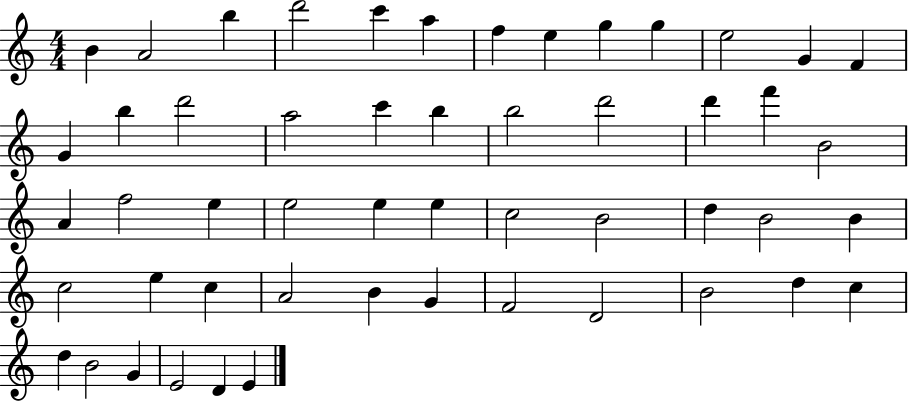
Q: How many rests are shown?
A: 0